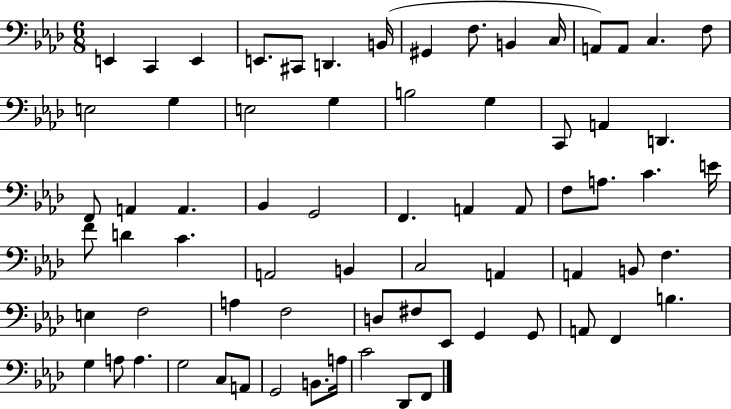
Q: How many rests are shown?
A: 0